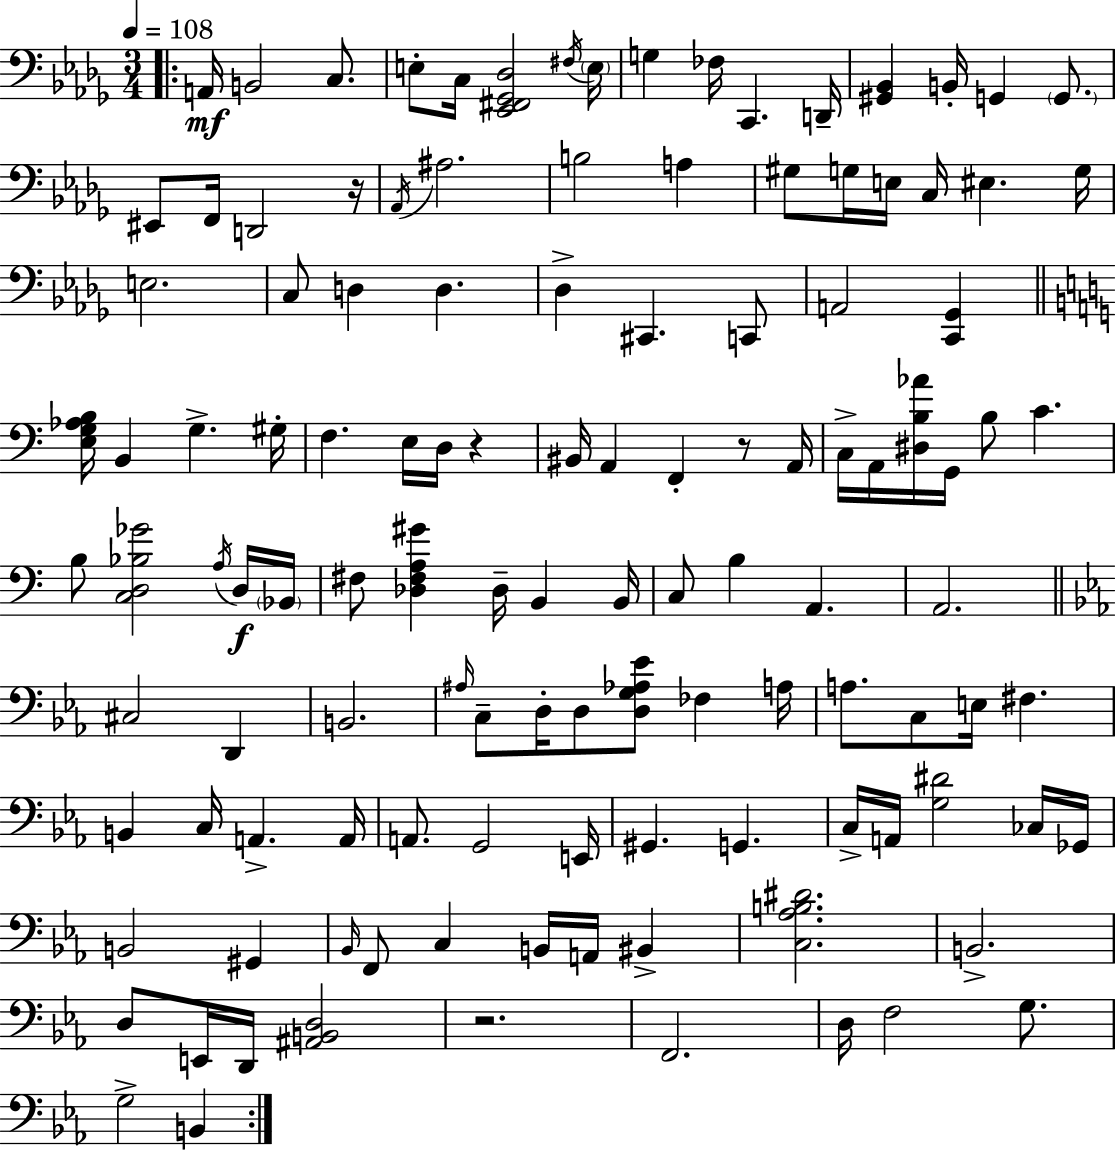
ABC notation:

X:1
T:
M:3/4
L:1/8
Q:1/4=108
K:Bbm clef=bass
|: !mf!=A,,/2 =B,,4 C,3/2 | .=E, C,/2 [_E,,^F,,G,,D,]4 {/^F,/2} =E,/2 | =G,2 _F,/2 C,,3 !tenuto!=D,,/2 | [^G,,B,,]2 .=B,,/2 =G,,2 =G,,3/2 |
^E,, F,,/2 =D,,4 z/2 | {/A,,/2} ^A,6 | =B,4 =A,2 | ^G, =G,/2 =E,/2 C,/2 ^E,3 =G,/2 |
=E,6 | C, =D,2 =D,3 | !accent!D,2 ^C,,3 =C,, | =A,,4 [C,,G,,]2 ||
K:C clef=bass
[E,G,_A,B,]/2 B,,2 !accent!G,3 .^G,/2 | F,3 E,/2 D,/2 z2 | ^B,,/2 A,,2 .F,,2 z A,,/2 | !accent!C,/2 A,,/2 [^D,B,_A]/2 G,,/2 B, C3 |
B, [C,D,_B,_G]4 {/A,/2} !f!D,/2 _B,,/2 | ^F, [_D,^F,A,^G]2 !tenuto!_D,/2 B,,2 B,,/2 | C, B,2 A,,3 | A,,6 ||
K:Eb clef=bass
^C,4 D,,2 | =B,,6 | {^A,/2} !tenuto!C, .D,/2 D, [D,G,_A,E] _F,2 =A,/2 | =A,3/2 C, =E,/2 ^F,3 |
=B,,2 C,/2 !accent!=A,,3 =A,,/2 | =A,,3/2 G,,4 =E,,/2 | ^G,,3 =G,,3 | !accent!C,/2 =A,,/2 [G,^D]4 _C,/2 _G,,/2 |
=B,,4 ^G,,2 | {B,,/2} F,, C,2 =B,,/2 =A,,/2 !accent!^B,,2 | [C,A,=B,^D]6 | !accent!=B,,6 |
D, =E,,/2 D,,/2 [^A,,=B,,D,]4 | z6 | F,,6 | D,/2 F,4 G,3/2 |
!accent!G,4 =B,,2 :|